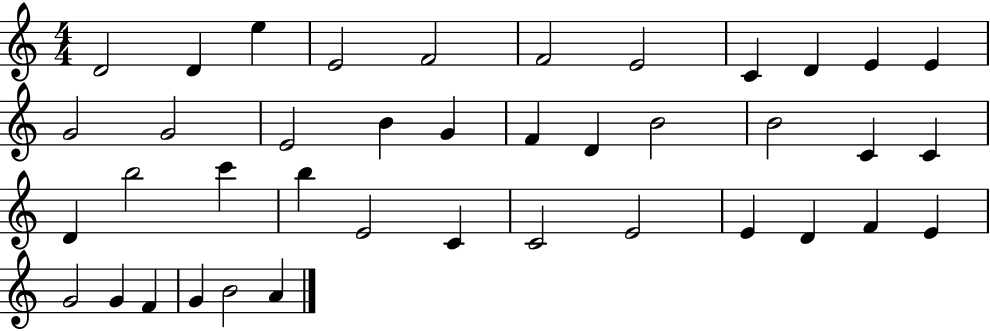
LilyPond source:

{
  \clef treble
  \numericTimeSignature
  \time 4/4
  \key c \major
  d'2 d'4 e''4 | e'2 f'2 | f'2 e'2 | c'4 d'4 e'4 e'4 | \break g'2 g'2 | e'2 b'4 g'4 | f'4 d'4 b'2 | b'2 c'4 c'4 | \break d'4 b''2 c'''4 | b''4 e'2 c'4 | c'2 e'2 | e'4 d'4 f'4 e'4 | \break g'2 g'4 f'4 | g'4 b'2 a'4 | \bar "|."
}